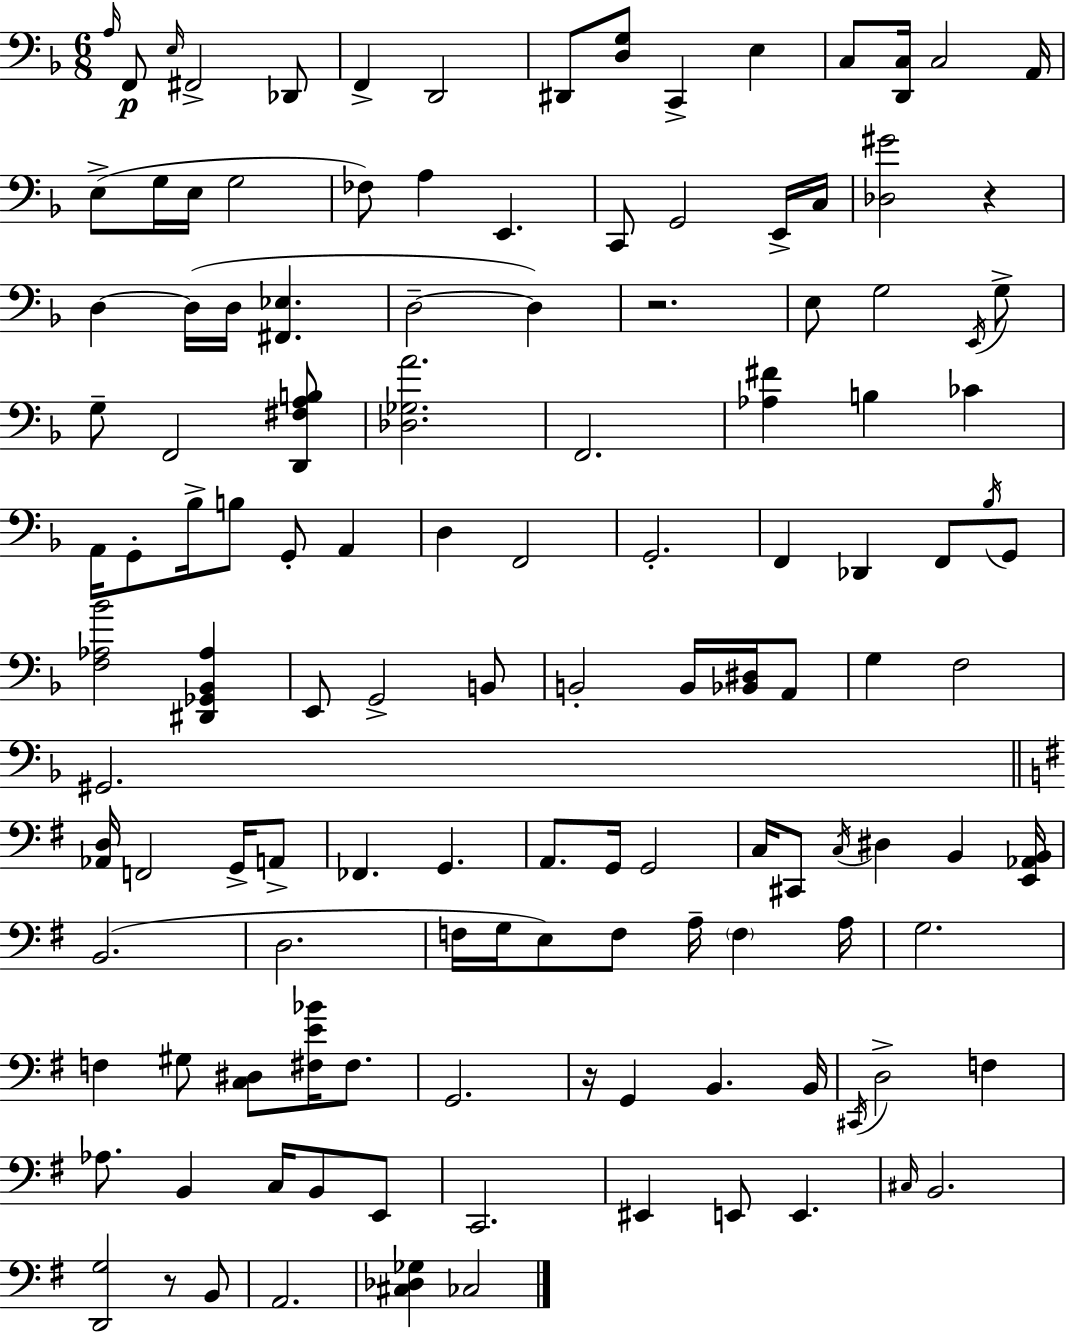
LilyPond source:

{
  \clef bass
  \numericTimeSignature
  \time 6/8
  \key d \minor
  \grace { a16 }\p f,8 \grace { e16 } fis,2-> des,8 | f,4-> d,2 | dis,8 <d g>8 c,4-> e4 | c8 <d, c>16 c2 a,16 | \break e8->( g16 e16 g2 | fes8) a4 e,4. | c,8 g,2 e,16-> c16 | <des gis'>2 r4 | \break d4~ d16( d16 <fis, ees>4. | d2--~ d4) | r2. | e8 g2 \acciaccatura { e,16 } g8-> | \break g8-- f,2 <d, fis a b>8 | <des ges a'>2. | f,2. | <aes fis'>4 b4 ces'4 | \break a,16 g,8-. bes16-> b8 g,8-. a,4 | d4 f,2 | g,2.-. | f,4 des,4 f,8 \acciaccatura { bes16 } g,8 | \break <f aes bes'>2 <dis, ges, bes, aes>4 | e,8 g,2-> b,8 | b,2-. b,16 <bes, dis>16 a,8 | g4 f2 | \break gis,2. | \bar "||" \break \key e \minor <aes, d>16 f,2 g,16-> a,8-> | fes,4. g,4. | a,8. g,16 g,2 | c16 cis,8 \acciaccatura { c16 } dis4 b,4 <e, aes, b,>16 | \break b,2.( | d2. | f16 g16 e8) f8 a16-- \parenthesize f4 a16 | g2. | \break f4 gis8 <c dis>8 <fis e' bes'>16 fis8. | g,2. | r16 g,4 b,4. b,16 | \acciaccatura { cis,16 } d2-> f4 | \break aes8. b,4 c16 b,8 e,8 | c,2. | eis,4 e,8 e,4. | \grace { cis16 } b,2. | \break <d, g>2 r8 b,8 | a,2. | <cis des ges>4 ces2 | \bar "|."
}